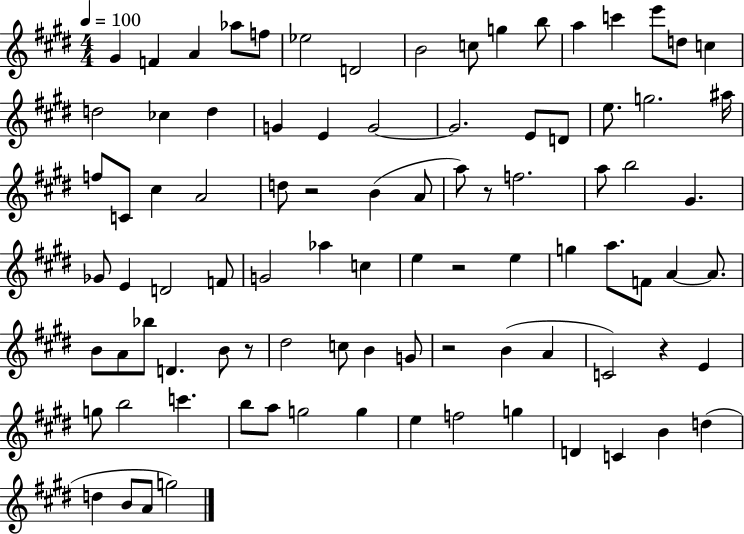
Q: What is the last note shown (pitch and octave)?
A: G5